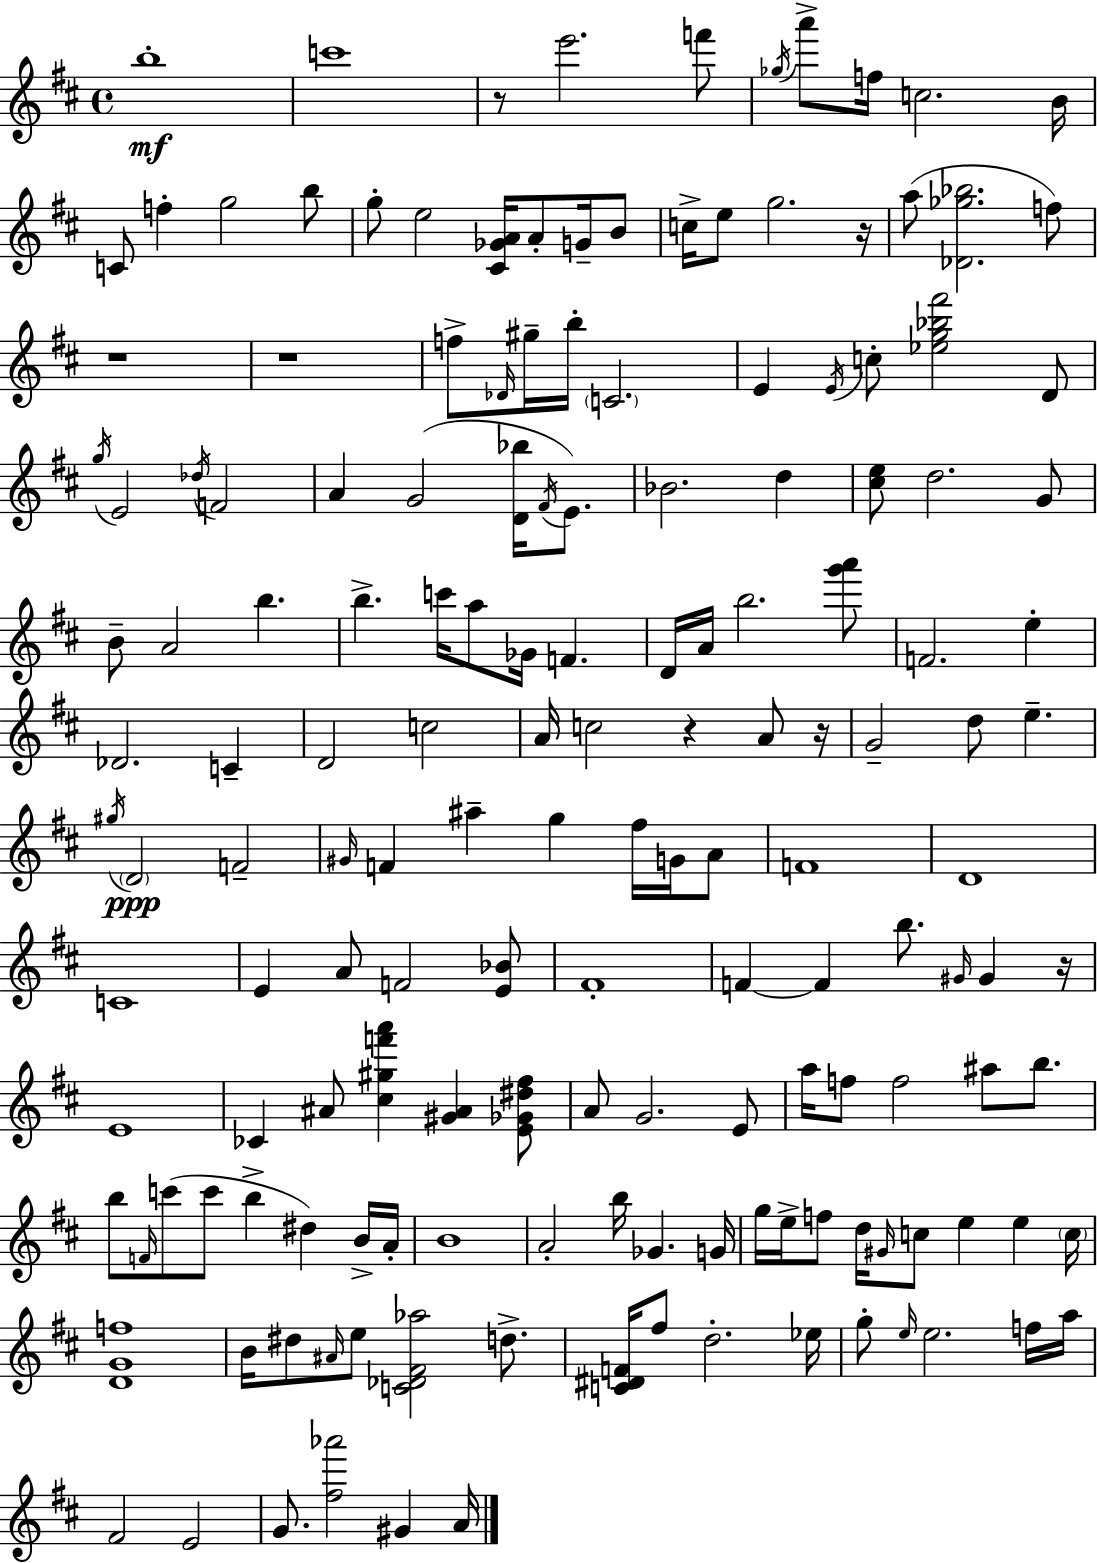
{
  \clef treble
  \time 4/4
  \defaultTimeSignature
  \key d \major
  b''1-.\mf | c'''1 | r8 e'''2. f'''8 | \acciaccatura { ges''16 } a'''8-> f''16 c''2. b'16 | \break c'8 f''4-. g''2 b''8 | g''8-. e''2 <cis' ges' a'>16 a'8-. g'16-- b'8 | c''16-> e''8 g''2. r16 | a''8( <des' ges'' bes''>2. f''8) | \break r1 | r1 | f''8-> \grace { des'16 } gis''16-- b''16-. \parenthesize c'2. | e'4 \acciaccatura { e'16 } c''8-. <ees'' g'' bes'' fis'''>2 d'8 | \break \acciaccatura { g''16 } e'2 \acciaccatura { des''16 } f'2 | a'4 g'2( <d' bes''>16 \acciaccatura { fis'16 } e'8.) | bes'2. d''4 | <cis'' e''>8 d''2. g'8 | \break b'8-- a'2 b''4. | b''4.-> c'''16 a''8 ges'16 f'4. | d'16 a'16 b''2. <g''' a'''>8 | f'2. e''4-. | \break des'2. c'4-- | d'2 c''2 | a'16 c''2 r4 a'8 r16 | g'2-- d''8 e''4.-- | \break \acciaccatura { gis''16 } \parenthesize d'2\ppp f'2-- | \grace { gis'16 } f'4 ais''4-- g''4 fis''16 g'16 a'8 | f'1 | d'1 | \break c'1 | e'4 a'8 f'2 <e' bes'>8 | fis'1-. | f'4~ f'4 b''8. \grace { gis'16 } gis'4 r16 | \break e'1 | ces'4 ais'8 <cis'' gis'' f''' a'''>4 <gis' ais'>4 <e' ges' dis'' fis''>8 | a'8 g'2. e'8 | a''16 f''8 f''2 ais''8 b''8. | \break b''8 \grace { f'16 } c'''8( c'''8 b''4-> dis''4) b'16-> a'16-. | b'1 | a'2-. b''16 ges'4. g'16 | g''16 e''16-> f''8 d''16 \grace { gis'16 } c''8 e''4 e''4 \parenthesize c''16 | \break <d' g' f''>1 | b'16 dis''8 \grace { ais'16 } e''8 <c' des' fis' aes''>2 d''8.-> | <c' dis' f'>16 fis''8 d''2.-. ees''16 | g''8-. \grace { e''16 } e''2. f''16 a''16 | \break fis'2 e'2 | g'8. <fis'' aes'''>2 gis'4 a'16 | \bar "|."
}